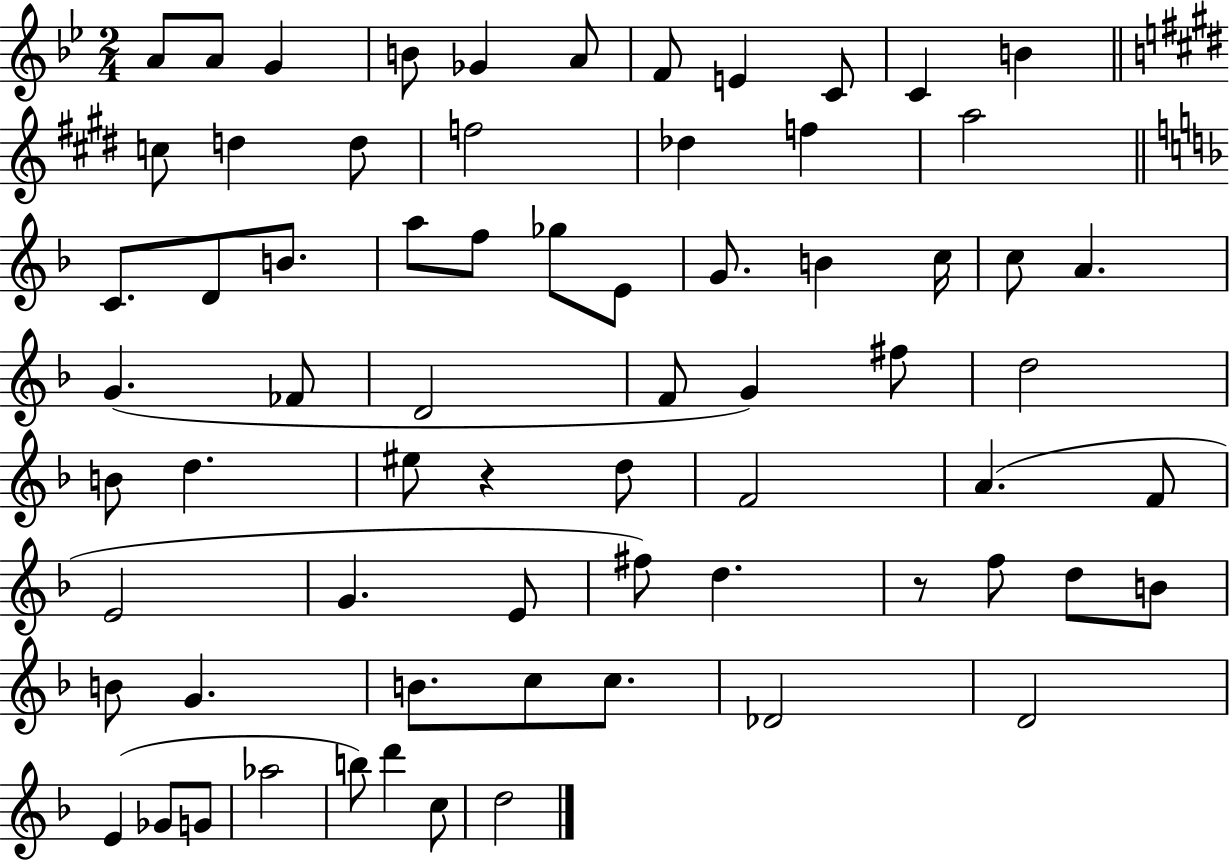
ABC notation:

X:1
T:
M:2/4
L:1/8
K:Bb
A A G2 | =B _G2 A | F =E2 C | C2 =B2 ||
K:E
=c =d2 =d | =f4 | _d2 =f2 | a4 ||
K:Dm
C3/2 D =B3/2 | a f _g E | G3/2 =B2 c/2 | c A3 |
(G3 _F | D4 | F G2) ^f | d4 |
=B d3 | ^e z2 d | F4 | (A3 F |
E4 | G3 E | ^f) d3 | z f d =B |
=B G3 | =B3/2 c c3/2 | _D4 | D4 |
(E2 _G =G | _a4 | =b) d'2 c | d4 |]